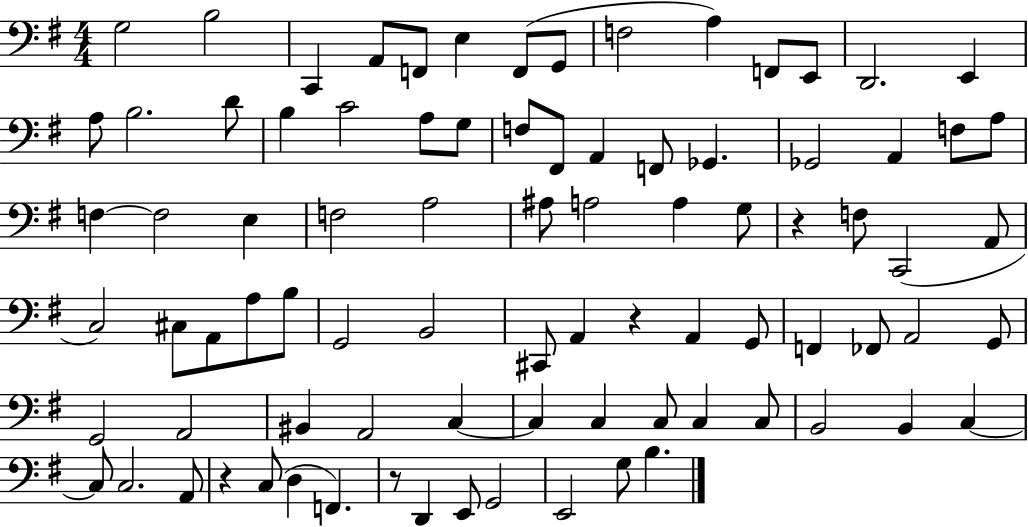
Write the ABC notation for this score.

X:1
T:
M:4/4
L:1/8
K:G clef=bass
G,4 B,4 | C,,2 A,, =F,, E,2 (=F,, G,, | =F,4 A,2) =F,, E,, | D,,6 E,,2 |
A, B,6 D | B,2 C4 A, G, | =F, ^F,, A,,2 =F,, _G,,3 | _G,,4 A,,2 =F, A, |
=F,2- =F,4 E,2 | =F,4 A,4 | ^A, =A,4 =A,2 G, | z2 =F, (C,,4 A,, |
C,4) ^C, A,, A, B, | G,,4 B,,4 | ^C,, A,,2 z2 A,,2 G,, | =F,,2 _F,, A,,4 G,, |
G,,4 A,,4 | ^B,,2 A,,4 C,2- | C,2 C,2 C, C,2 C, | B,,4 B,,2 C,2- |
C, C,6 A,, | z2 (C, D,2 =F,,3) | z D,,2 E,, G,,4 | E,,4 G, B,3 |]